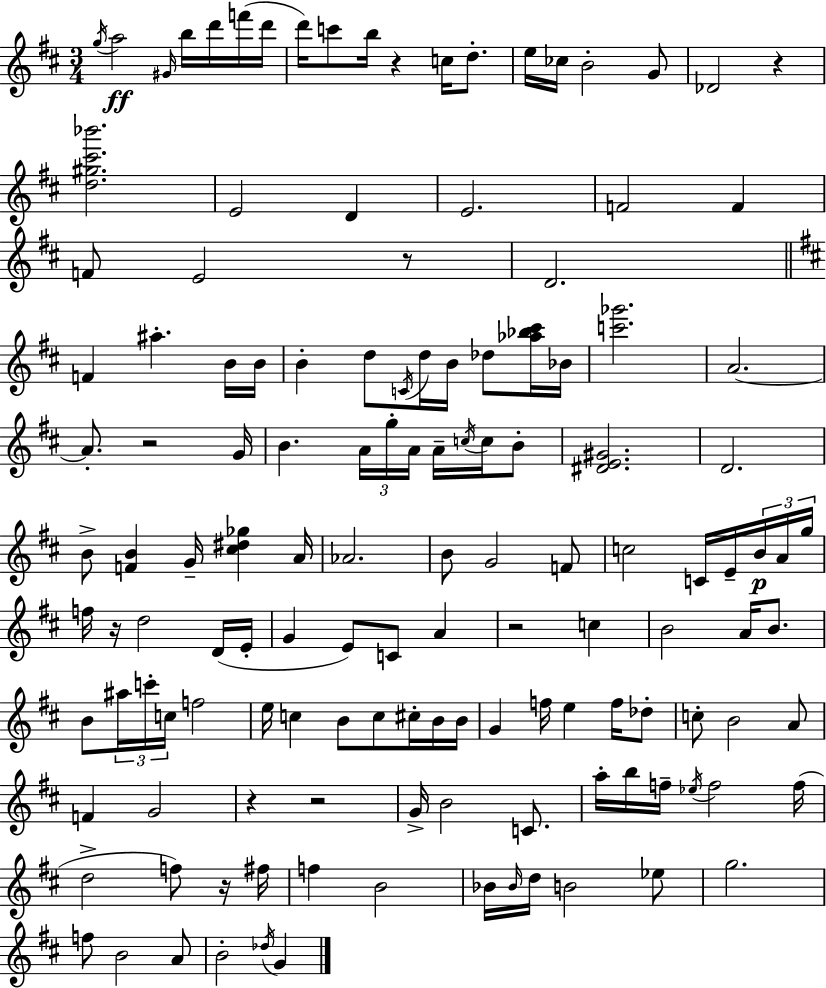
{
  \clef treble
  \numericTimeSignature
  \time 3/4
  \key d \major
  \acciaccatura { g''16 }\ff a''2 \grace { gis'16 } b''16 d'''16 f'''16( d'''16 | d'''16) c'''8 b''16 r4 c''16 d''8.-. | e''16 ces''16 b'2-. g'8 | des'2 r4 | \break <d'' gis'' cis''' bes'''>2. | e'2 d'4 | e'2. | f'2 f'4 | \break f'8 e'2 r8 | d'2. | \bar "||" \break \key b \minor f'4 ais''4.-. b'16 b'16 | b'4-. d''8 \acciaccatura { c'16 } d''16 b'16 des''8 <aes'' bes'' cis'''>16 bes'16 | <c''' ges'''>2. | a'2.~ | \break a'8.-. r2 g'16 | b'4. \tuplet 3/2 { a'16 g''16-. a'16 } a'16-- \acciaccatura { c''16 } c''16 b'8-. | <dis' e' gis'>2. | d'2. | \break b'8-> <f' b'>4 g'16-- <cis'' dis'' ges''>4 a'16 | aes'2. | b'8 g'2 f'8 | c''2 c'16 e'16-- \tuplet 3/2 { b'16\p a'16 g''16 } | \break f''16 r16 d''2 d'16( e'16-. | g'4 e'8) c'8 a'4 | r2 c''4 | b'2 a'16 b'8. | \break b'8 \tuplet 3/2 { ais''16 c'''16-. c''16 } f''2 | e''16 c''4 b'8 c''8 cis''16-. b'16 b'16 | g'4 f''16 e''4 f''16 des''8-. | c''8-. b'2 a'8 | \break f'4 g'2 | r4 r2 | g'16-> b'2 c'8. | a''16-. b''16 f''16-- \acciaccatura { ees''16 } f''2 f''16( | \break d''2-> f''8) r16 fis''16 | f''4 b'2 | bes'16 \grace { bes'16 } d''16 b'2 ees''8 | g''2. | \break f''8 b'2 a'8 | b'2-. \acciaccatura { des''16 } g'4 | \bar "|."
}